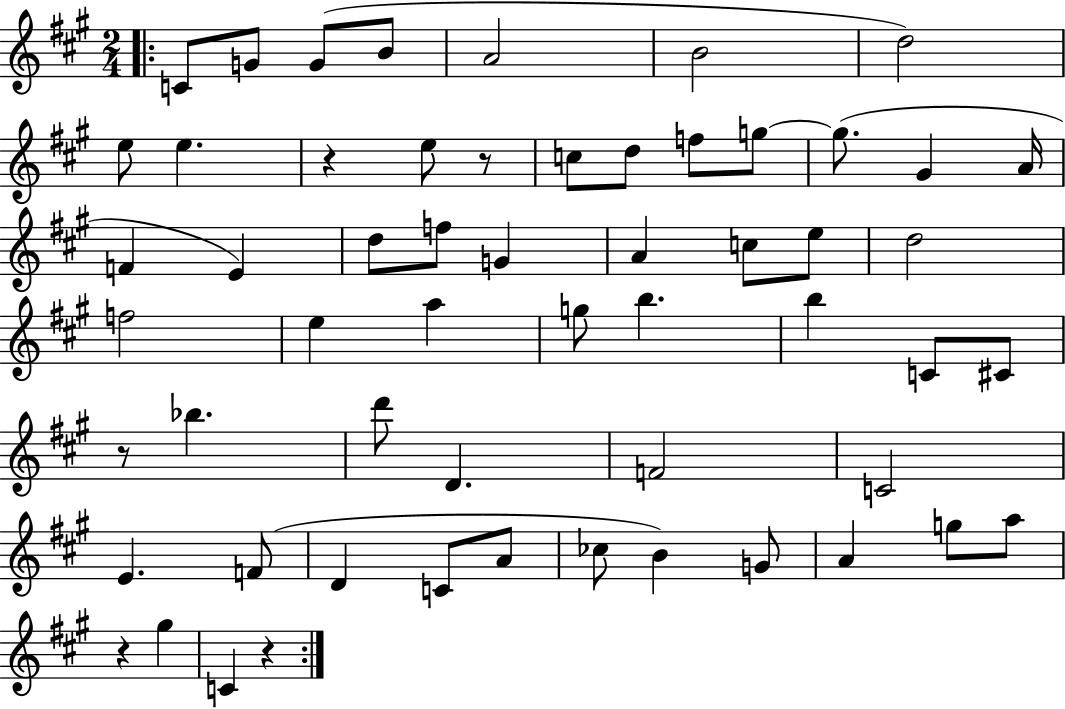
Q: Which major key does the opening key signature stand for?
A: A major